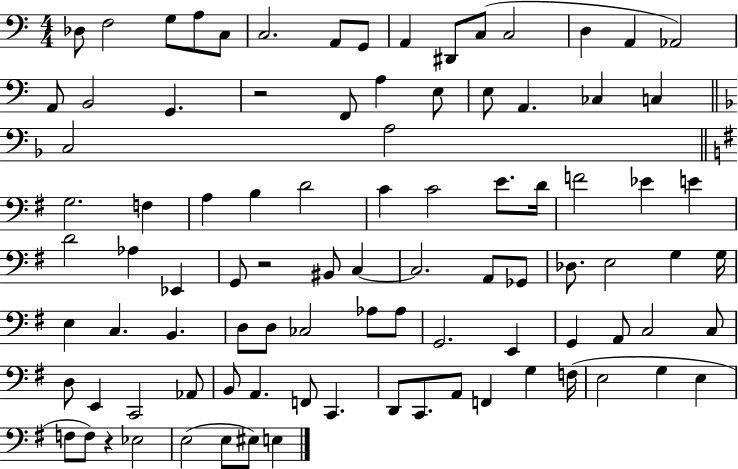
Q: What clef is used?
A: bass